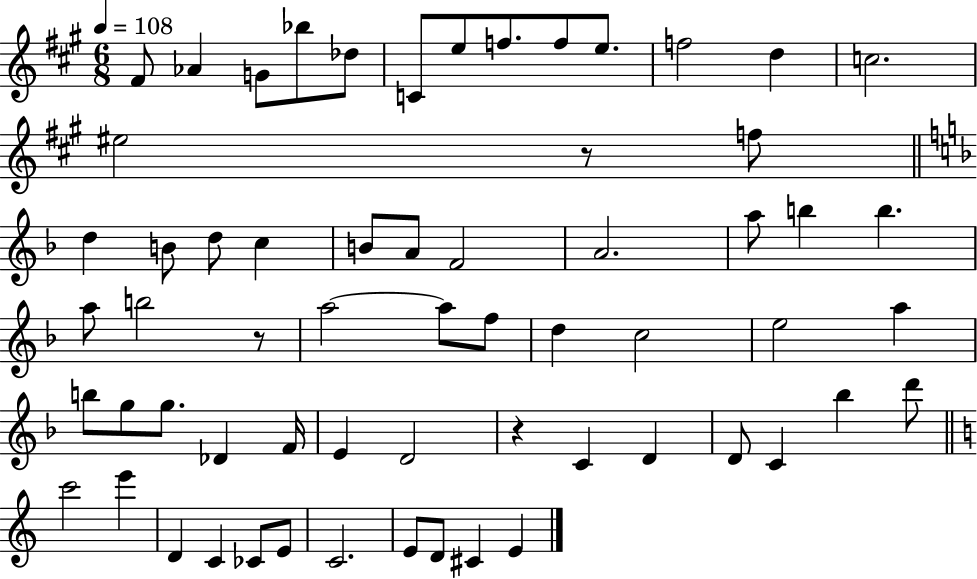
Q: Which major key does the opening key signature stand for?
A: A major